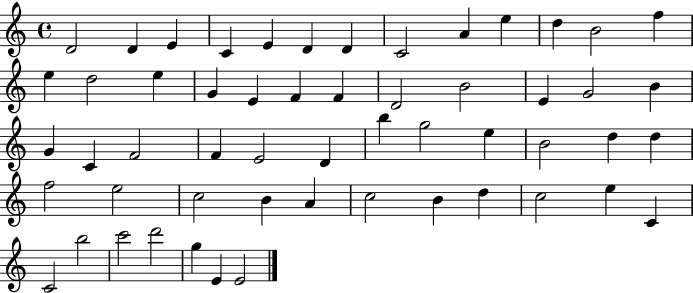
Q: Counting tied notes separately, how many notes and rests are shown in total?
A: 55